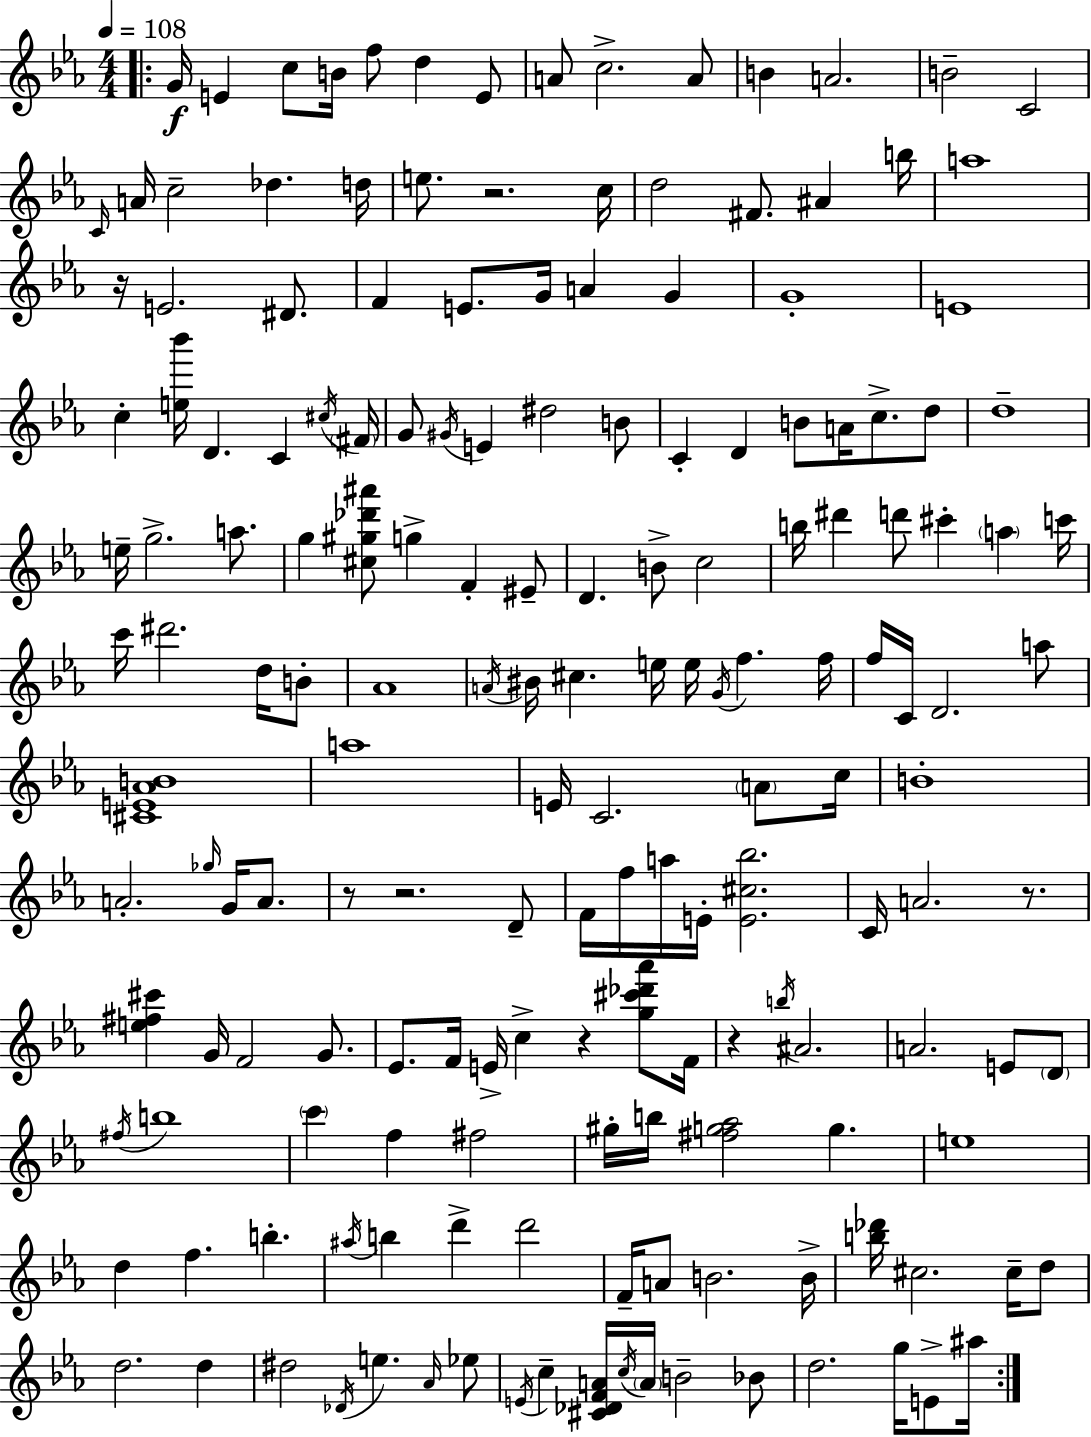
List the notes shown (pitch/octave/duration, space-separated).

G4/s E4/q C5/e B4/s F5/e D5/q E4/e A4/e C5/h. A4/e B4/q A4/h. B4/h C4/h {C4/s} A4/s C5/h Db5/q. D5/s E5/e. R/h. C5/s D5/h F#4/e. A#4/q B5/s A5/w R/s E4/h. D#4/e. F4/q E4/e. G4/s A4/q G4/q G4/w E4/w C5/q [E5,Bb6]/s D4/q. C4/q {C#5/s} F#4/s G4/e {G#4/s} E4/q D#5/h B4/e C4/q D4/q B4/e A4/s C5/e. D5/e D5/w E5/s G5/h. A5/e. G5/q [C#5,G#5,Db6,A#6]/e G5/q F4/q E#4/e D4/q. B4/e C5/h B5/s D#6/q D6/e C#6/q A5/q C6/s C6/s D#6/h. D5/s B4/e Ab4/w {A4/s} B#4/s C#5/q. E5/s E5/s {G4/s} F5/q. F5/s F5/s C4/s D4/h. A5/e [C#4,E4,Ab4,B4]/w A5/w E4/s C4/h. A4/e C5/s B4/w A4/h. {Gb5/s} G4/s A4/e. R/e R/h. D4/e F4/s F5/s A5/s E4/s [E4,C#5,Bb5]/h. C4/s A4/h. R/e. [E5,F#5,C#6]/q G4/s F4/h G4/e. Eb4/e. F4/s E4/s C5/q R/q [G5,C#6,Db6,Ab6]/e F4/s R/q {B5/s} A#4/h. A4/h. E4/e D4/e {F#5/s} B5/w C6/q F5/q F#5/h G#5/s B5/s [F#5,G5,Ab5]/h G5/q. E5/w D5/q F5/q. B5/q. {A#5/s} B5/q D6/q D6/h F4/s A4/e B4/h. B4/s [B5,Db6]/s C#5/h. C#5/s D5/e D5/h. D5/q D#5/h {Db4/s} E5/q. {Ab4/s} Eb5/e {E4/s} C5/q [C#4,Db4,F4,A4]/s {C5/s} A4/s B4/h Bb4/e D5/h. G5/s E4/e A#5/s